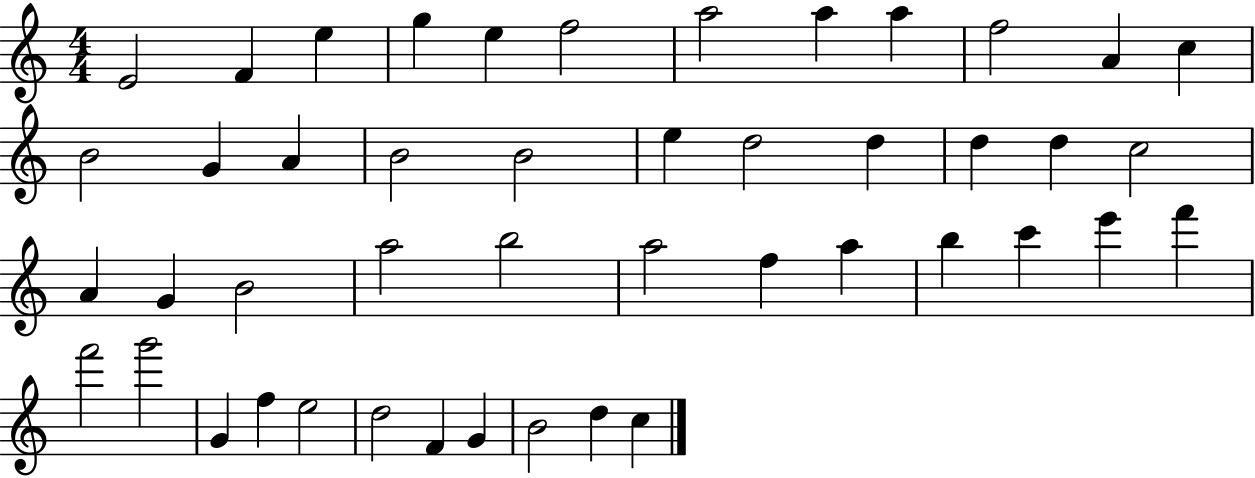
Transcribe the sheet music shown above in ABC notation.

X:1
T:
M:4/4
L:1/8
K:C
E4 F2 e2 | g2 e2 f4 | a4 a2 a2 | f4 A2 c2 |
B4 G2 A2 | B4 B4 | e2 d4 d2 | d2 d2 c4 |
A2 G2 B4 | a4 b4 | a4 f2 a2 | b2 c'2 e'2 f'2 |
f'4 g'4 | G2 f2 e4 | d4 F2 G2 | B4 d2 c2 |]